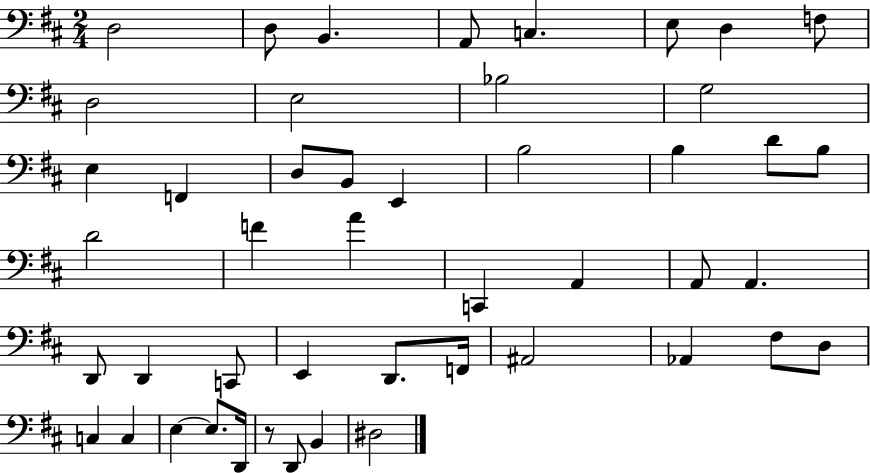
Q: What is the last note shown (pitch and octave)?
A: D#3